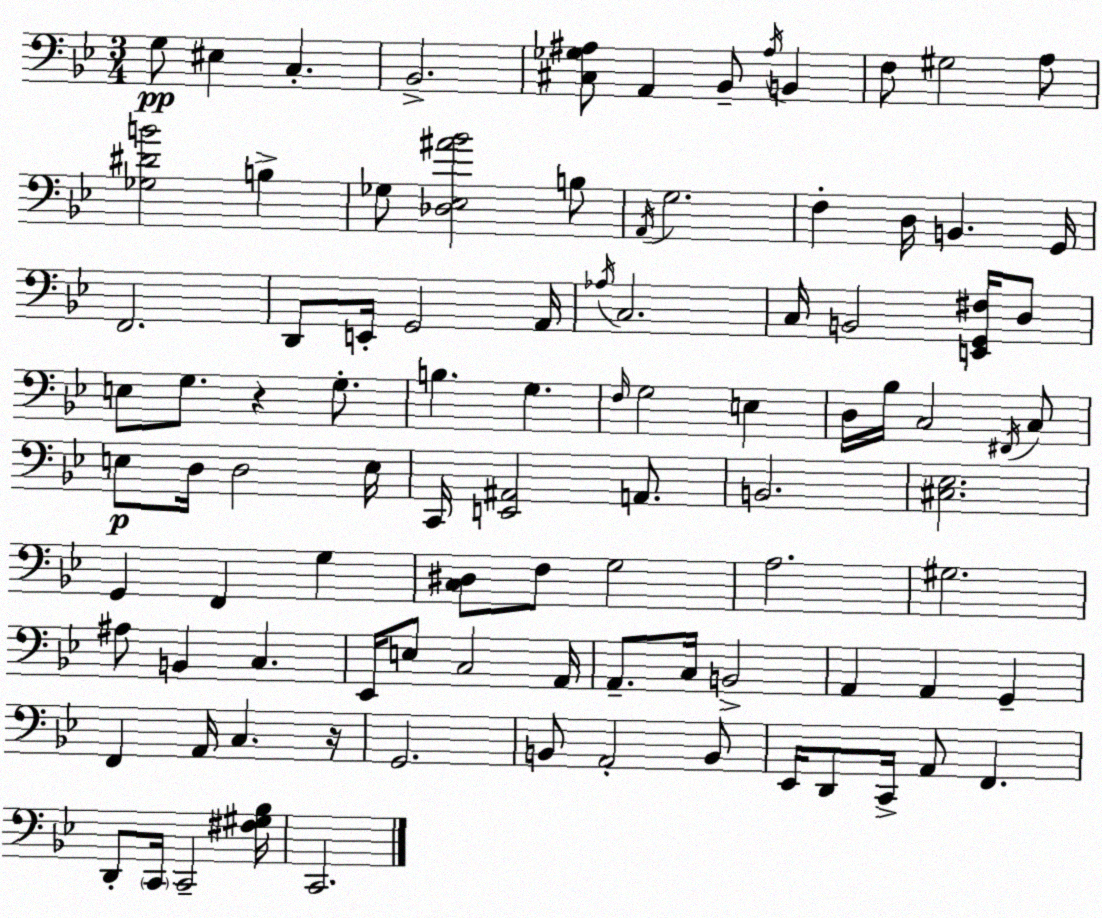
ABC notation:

X:1
T:
M:3/4
L:1/8
K:Bb clef=bass
!pp!G, ^E,2 .C,3 | !accent!B,,6 | [^C,_G,^A,] =A,,2 !tenuto!B,, {/^A,/2} =B,,2 | F, ^G,4 A, |
[_G,^D=B]4 !accent!=B,2 | _G, [_D,E,^AB]4 =B, | {/A,,/2} G,6 | .F,2 D,/2 =B,,3 G,,/2 |
F,,6 | D,, .=E,,/2 G,,4 A,,/2 | {/_A,/2} C,6 | C,/2 =B,,4 [=E,,G,,^F,]/2 D, |
=E, G,3/2 z2 .G,3/2 | =B,3 G,3 | {F,/2} G,4 =E,2 | D,/2 B,/2 C,4 {/^F,,/2} C, |
!p!=E, D,/2 D,4 =E,/2 | C,,/2 [=E,,^A,,]4 =A,,3/2 | =B,,6 | [^C,E,]6 |
G,,2 F,,2 G,2 | [C,^D,] F, G,4 | A,6 | ^G,6 |
^A, =B,,2 C,3 | E,,/2 =E, C,4 A,,/2 | !tenuto!A,,3/2 C,/2 !accent!=B,,4 | A,,2 A,,2 !tenuto!G,,2 |
F,,2 A,,/2 C,3 z/2 | G,,6 | =B,, .A,,4 =B,, | E,,/2 D,, !accent!C,,/2 A,, F,,3 |
.D,, C,,/2 !tenuto!C,,4 [^F,^G,B,]/2 | C,,6 |]